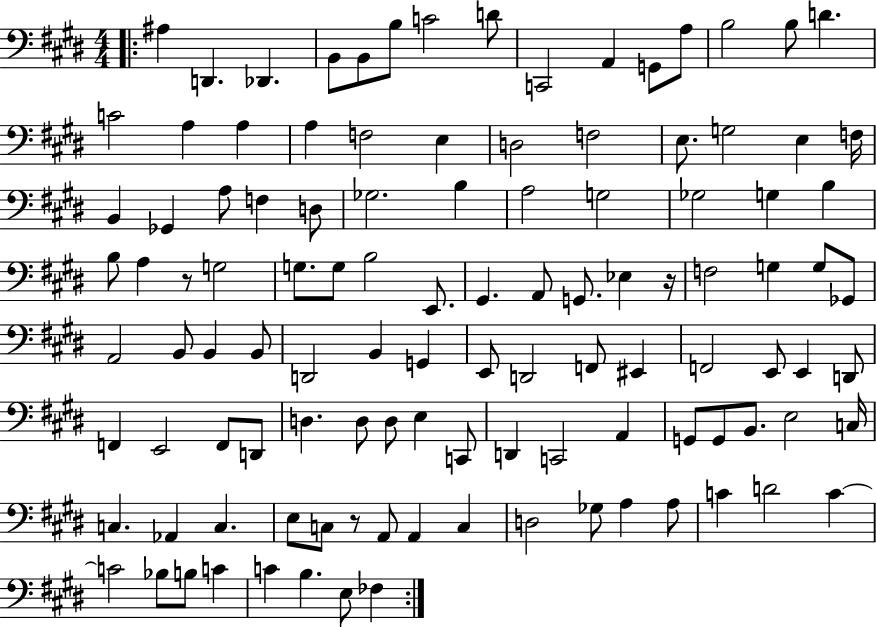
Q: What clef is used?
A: bass